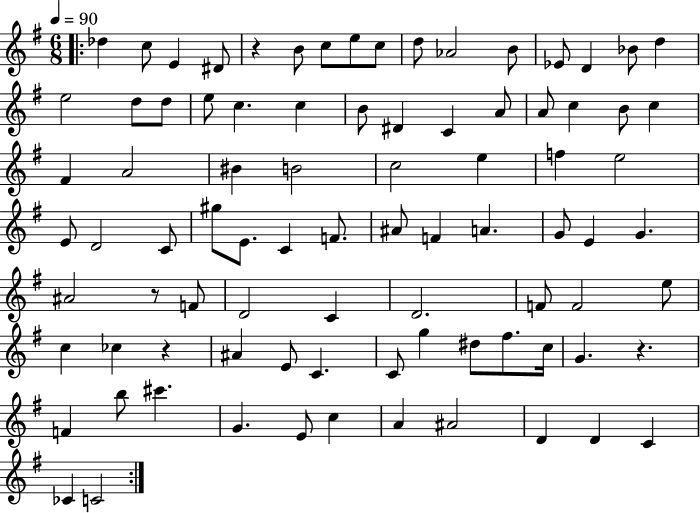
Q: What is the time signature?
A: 6/8